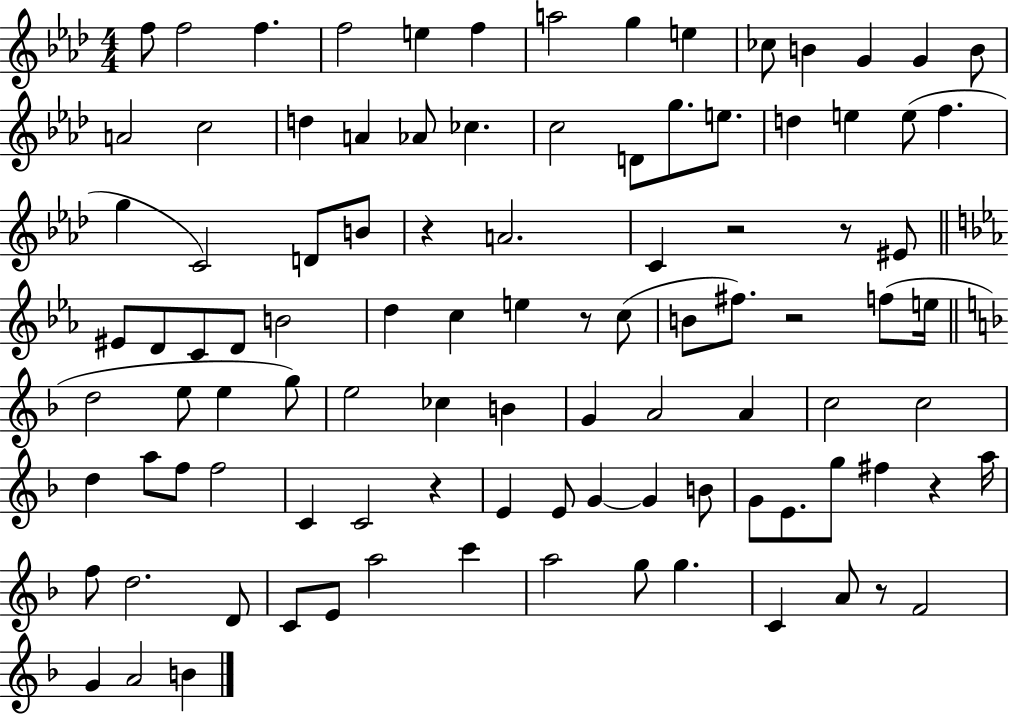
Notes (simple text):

F5/e F5/h F5/q. F5/h E5/q F5/q A5/h G5/q E5/q Cb5/e B4/q G4/q G4/q B4/e A4/h C5/h D5/q A4/q Ab4/e Cb5/q. C5/h D4/e G5/e. E5/e. D5/q E5/q E5/e F5/q. G5/q C4/h D4/e B4/e R/q A4/h. C4/q R/h R/e E#4/e E#4/e D4/e C4/e D4/e B4/h D5/q C5/q E5/q R/e C5/e B4/e F#5/e. R/h F5/e E5/s D5/h E5/e E5/q G5/e E5/h Cb5/q B4/q G4/q A4/h A4/q C5/h C5/h D5/q A5/e F5/e F5/h C4/q C4/h R/q E4/q E4/e G4/q G4/q B4/e G4/e E4/e. G5/e F#5/q R/q A5/s F5/e D5/h. D4/e C4/e E4/e A5/h C6/q A5/h G5/e G5/q. C4/q A4/e R/e F4/h G4/q A4/h B4/q